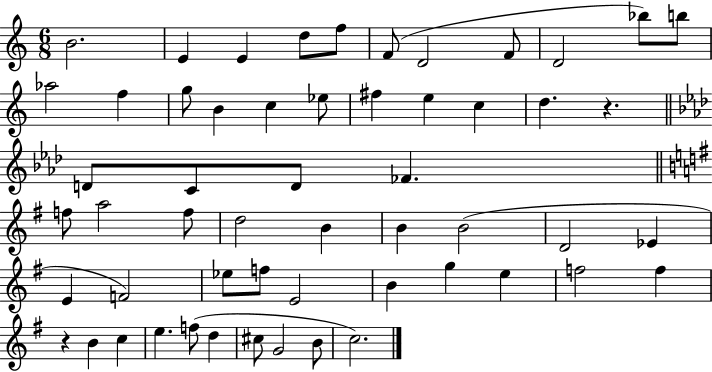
B4/h. E4/q E4/q D5/e F5/e F4/e D4/h F4/e D4/h Bb5/e B5/e Ab5/h F5/q G5/e B4/q C5/q Eb5/e F#5/q E5/q C5/q D5/q. R/q. D4/e C4/e D4/e Fb4/q. F5/e A5/h F5/e D5/h B4/q B4/q B4/h D4/h Eb4/q E4/q F4/h Eb5/e F5/e E4/h B4/q G5/q E5/q F5/h F5/q R/q B4/q C5/q E5/q. F5/e D5/q C#5/e G4/h B4/e C5/h.